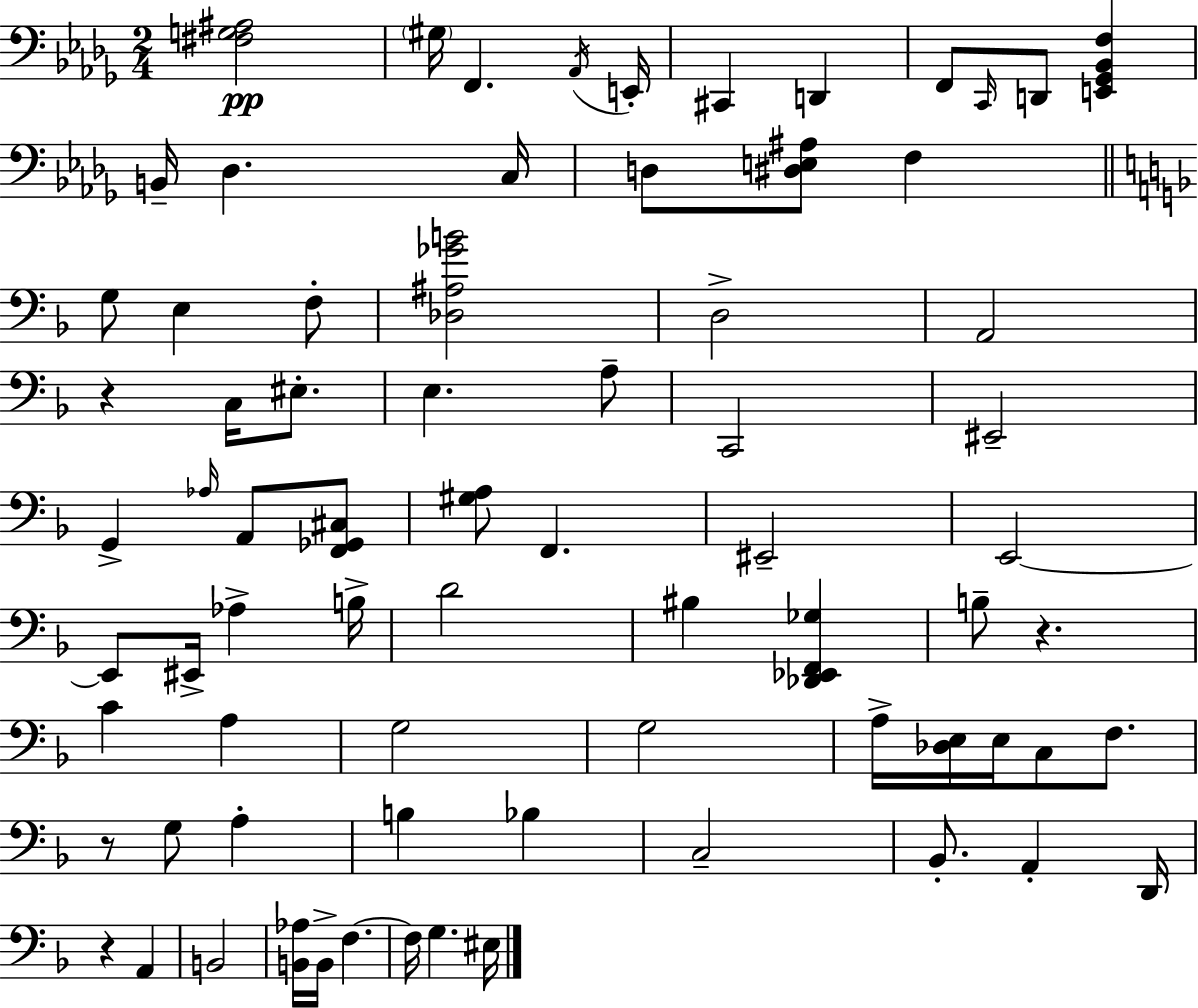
X:1
T:
M:2/4
L:1/8
K:Bbm clef=bass
!pp![^F,=G,^A,]4 | ^G,/2 F,,3 {/A,,/2} .=E,,/2 | ^C,,2 =D,,2 | F,, {C,,/2} =D,, [=E,,G,,B,,F,]2 |
!tenuto!=B,,/2 D,3 C,/2 | =D, [^D,=E,^A,] F,2 ||
K:F clef=bass
G, E,2 .F, | [_D,^A,_G=B]4 | !accent!D,4 | A,,4 |
z2 C,/2 .^E,3/2 | E,3 !tenuto!A, | C,,4 | !tenuto!^E,,4 |
!accent!G,,2 {_A,/2} =A,, [F,,_G,,^C,] | [^G,A,] F,,3 | !tenuto!^E,,4 | E,,4- |
E,, !accent!^E,,/2 !accent!_A,2 !accent!=B,/2 | D4 | ^B,2 [_D,,_E,,F,,_G,]2 | !tenuto!=B, z3 |
C2 A,2 | G,4 | G,4 | !accent!A,/2 [_D,E,]/2 E,/2 C, F,3/2 |
z G, .A,2 | =B,2 _B,2 | !tenuto!C,4 | .B,,3/2 .A,,2 D,,/2 |
z2 A,,2 | =B,,4 | [=B,,_A,]/2 !accent!=B,,/2 F,3- | F,/2 G,3 ^E,/2 |]